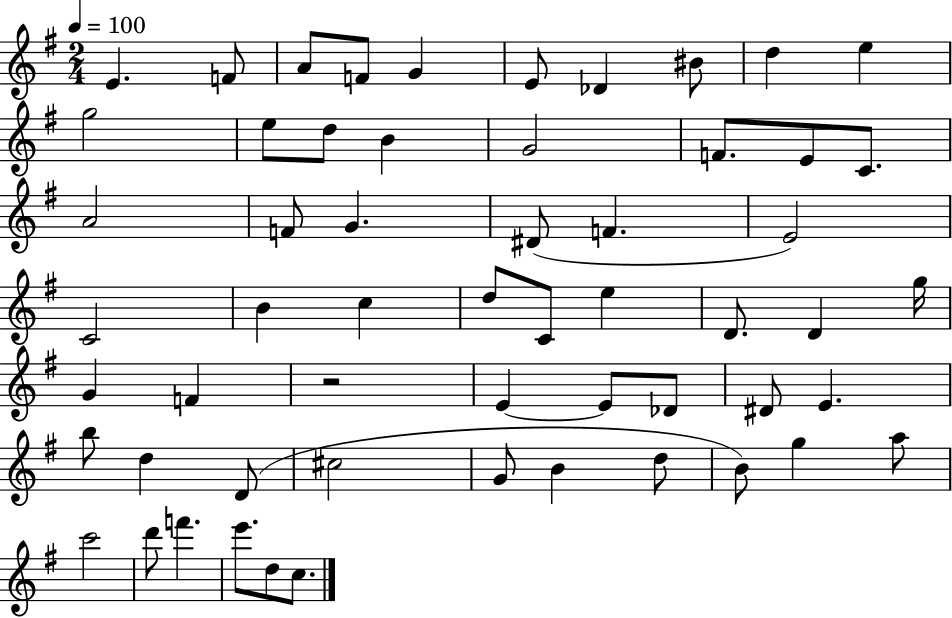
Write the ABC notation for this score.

X:1
T:
M:2/4
L:1/8
Q:1/4=100
K:G
E3 =F | A =F G2 | E _D2 ^B | d2 e2 |
g4 | e d B2 | G4 | =F3/2 E C3/2 |
A4 | =F G3 | (^D =F3 | E4) |
C4 | B2 c2 | d C e2 | D3/2 D2 g/2 |
G2 =F2 | z4 | E2- E _D | ^D E3 |
b d2 (D | ^c4 | G B2 d | B) g2 a |
c'4 | d' =f'3 | e'3/2 d c3/2 |]